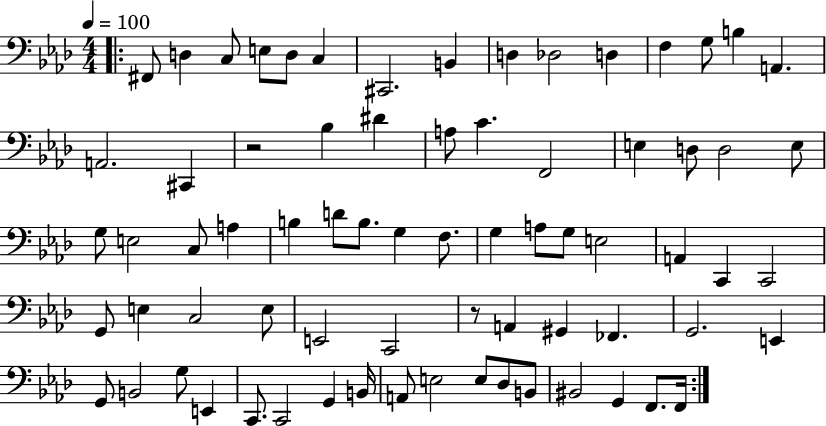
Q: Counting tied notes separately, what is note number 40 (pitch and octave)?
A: A2